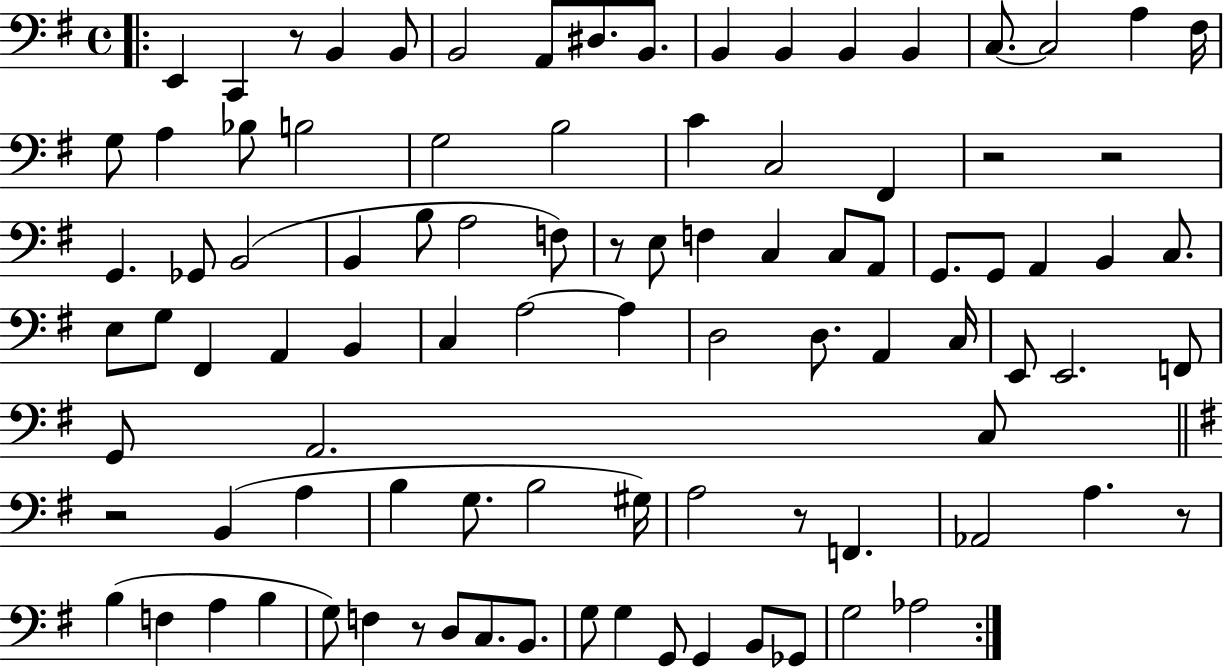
E2/q C2/q R/e B2/q B2/e B2/h A2/e D#3/e. B2/e. B2/q B2/q B2/q B2/q C3/e. C3/h A3/q F#3/s G3/e A3/q Bb3/e B3/h G3/h B3/h C4/q C3/h F#2/q R/h R/h G2/q. Gb2/e B2/h B2/q B3/e A3/h F3/e R/e E3/e F3/q C3/q C3/e A2/e G2/e. G2/e A2/q B2/q C3/e. E3/e G3/e F#2/q A2/q B2/q C3/q A3/h A3/q D3/h D3/e. A2/q C3/s E2/e E2/h. F2/e G2/e A2/h. C3/e R/h B2/q A3/q B3/q G3/e. B3/h G#3/s A3/h R/e F2/q. Ab2/h A3/q. R/e B3/q F3/q A3/q B3/q G3/e F3/q R/e D3/e C3/e. B2/e. G3/e G3/q G2/e G2/q B2/e Gb2/e G3/h Ab3/h